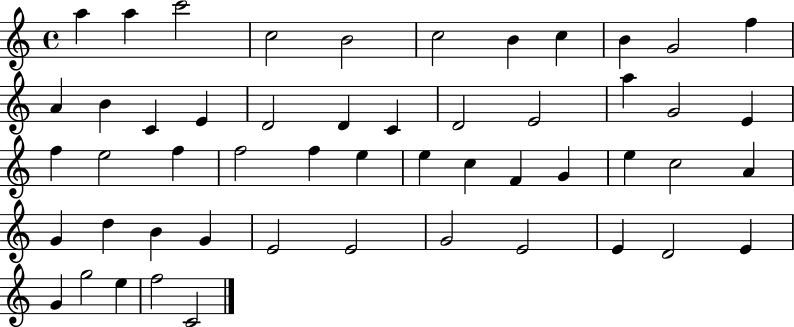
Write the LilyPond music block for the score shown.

{
  \clef treble
  \time 4/4
  \defaultTimeSignature
  \key c \major
  a''4 a''4 c'''2 | c''2 b'2 | c''2 b'4 c''4 | b'4 g'2 f''4 | \break a'4 b'4 c'4 e'4 | d'2 d'4 c'4 | d'2 e'2 | a''4 g'2 e'4 | \break f''4 e''2 f''4 | f''2 f''4 e''4 | e''4 c''4 f'4 g'4 | e''4 c''2 a'4 | \break g'4 d''4 b'4 g'4 | e'2 e'2 | g'2 e'2 | e'4 d'2 e'4 | \break g'4 g''2 e''4 | f''2 c'2 | \bar "|."
}